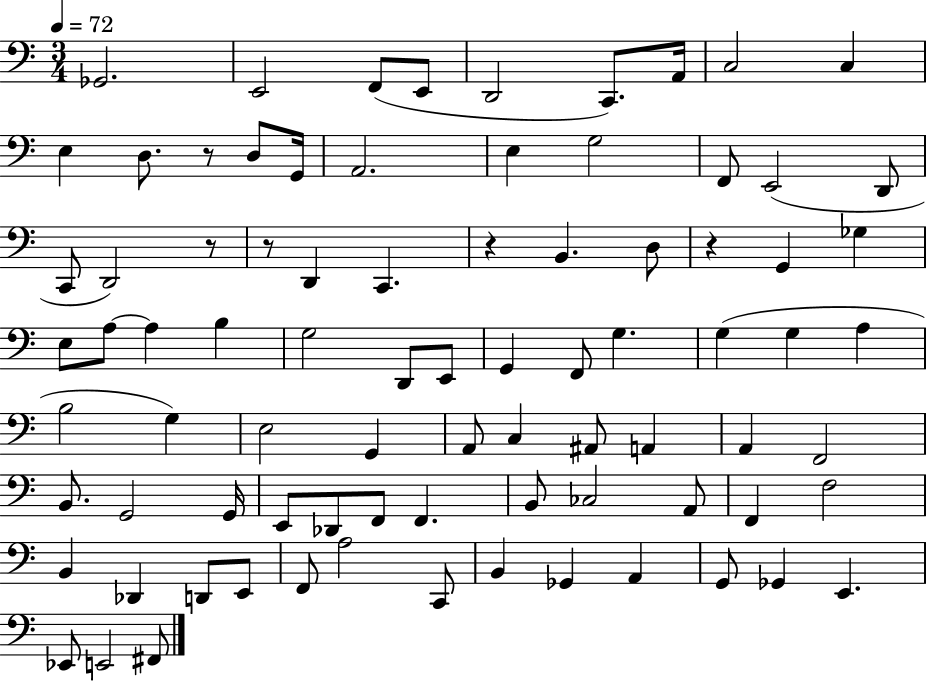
X:1
T:
M:3/4
L:1/8
Q:1/4=72
K:C clef=bass
_G,,6 | E,,4 (F,, E,, | D,,4 C,,3/2) A,,/2 | C,4 C,2 |
E,2 D,3/2 z D, G,,/2 | A,,6 | E,2 G,4 | F,, (E,,4 D,, |
C,, D,,4) z | z D,,2 C,,3 | z2 B,,3 D, | z2 G,,2 _G,2 |
E, A,- A,2 B,2 | G,4 D,, E,, | G,,2 F,, G,3 | (G,2 G,2 A,2 |
B,4 G,2) | E,4 G,,2 | A,, C,2 ^A,, =A,,2 | A,,2 F,,4 |
B,,3/2 G,,4 G,,/2 | E,, _D,, F,, F,,3 | B,, _C,4 A,, | F,,2 F,4 |
B,,2 _D,,2 =D,, E,, | F,, A,4 C,, | B,,2 _G,,2 A,,2 | G,, _G,,2 E,,3 |
_E,, =E,,4 ^F,, |]